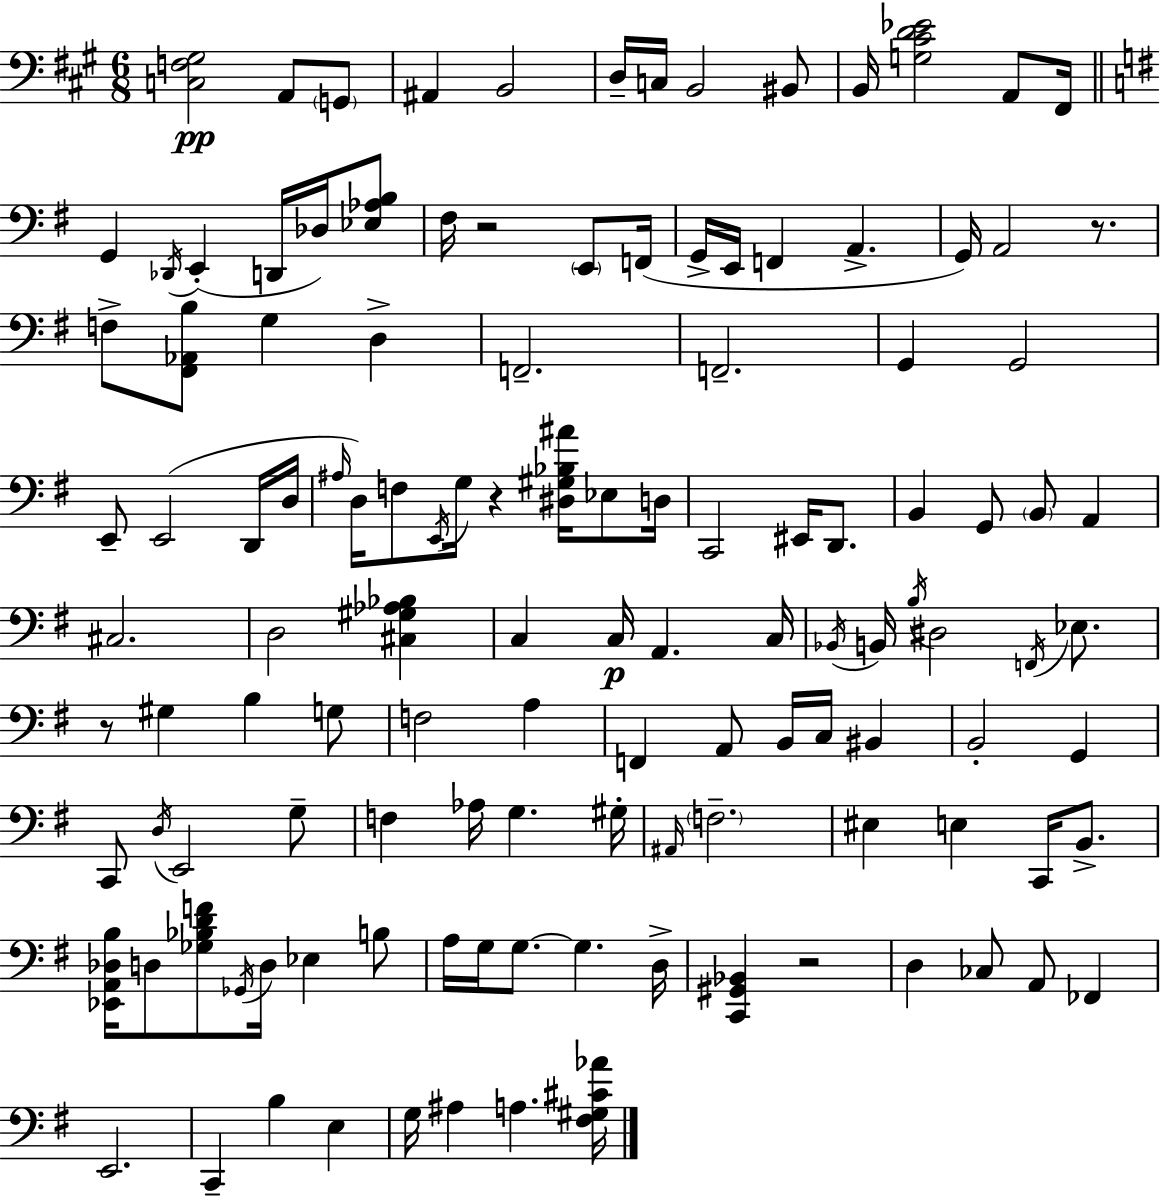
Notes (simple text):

[C3,F3,G#3]/h A2/e G2/e A#2/q B2/h D3/s C3/s B2/h B#2/e B2/s [G3,C#4,D4,Eb4]/h A2/e F#2/s G2/q {Db2/s} E2/q D2/s Db3/s [Eb3,Ab3,B3]/e F#3/s R/h E2/e F2/s G2/s E2/s F2/q A2/q. G2/s A2/h R/e. F3/e [F#2,Ab2,B3]/e G3/q D3/q F2/h. F2/h. G2/q G2/h E2/e E2/h D2/s D3/s {A#3/s} D3/s F3/e {E2/s} G3/s R/q [D#3,G#3,Bb3,A#4]/s Eb3/e D3/s C2/h E#2/s D2/e. B2/q G2/e B2/e A2/q C#3/h. D3/h [C#3,G#3,Ab3,Bb3]/q C3/q C3/s A2/q. C3/s {Bb2/s} B2/s {B3/s} D#3/h {F2/s} Eb3/e. R/e G#3/q B3/q G3/e F3/h A3/q F2/q A2/e B2/s C3/s B#2/q B2/h G2/q C2/e {D3/s} E2/h G3/e F3/q Ab3/s G3/q. G#3/s {A#2/s} F3/h. E#3/q E3/q C2/s B2/e. [Eb2,A2,Db3,B3]/s D3/e [Gb3,Bb3,D4,F4]/e {Gb2/s} D3/s Eb3/q B3/e A3/s G3/s G3/e. G3/q. D3/s [C2,G#2,Bb2]/q R/h D3/q Cb3/e A2/e Fb2/q E2/h. C2/q B3/q E3/q G3/s A#3/q A3/q. [F#3,G#3,C#4,Ab4]/s